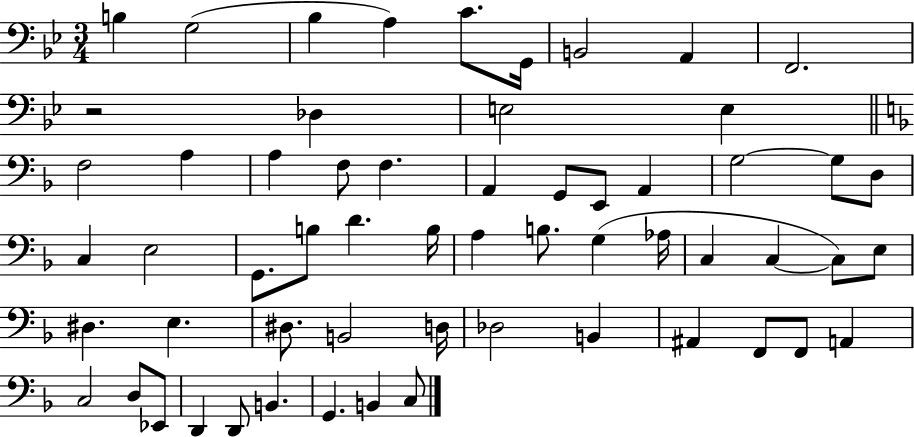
B3/q G3/h Bb3/q A3/q C4/e. G2/s B2/h A2/q F2/h. R/h Db3/q E3/h E3/q F3/h A3/q A3/q F3/e F3/q. A2/q G2/e E2/e A2/q G3/h G3/e D3/e C3/q E3/h G2/e. B3/e D4/q. B3/s A3/q B3/e. G3/q Ab3/s C3/q C3/q C3/e E3/e D#3/q. E3/q. D#3/e. B2/h D3/s Db3/h B2/q A#2/q F2/e F2/e A2/q C3/h D3/e Eb2/e D2/q D2/e B2/q. G2/q. B2/q C3/e